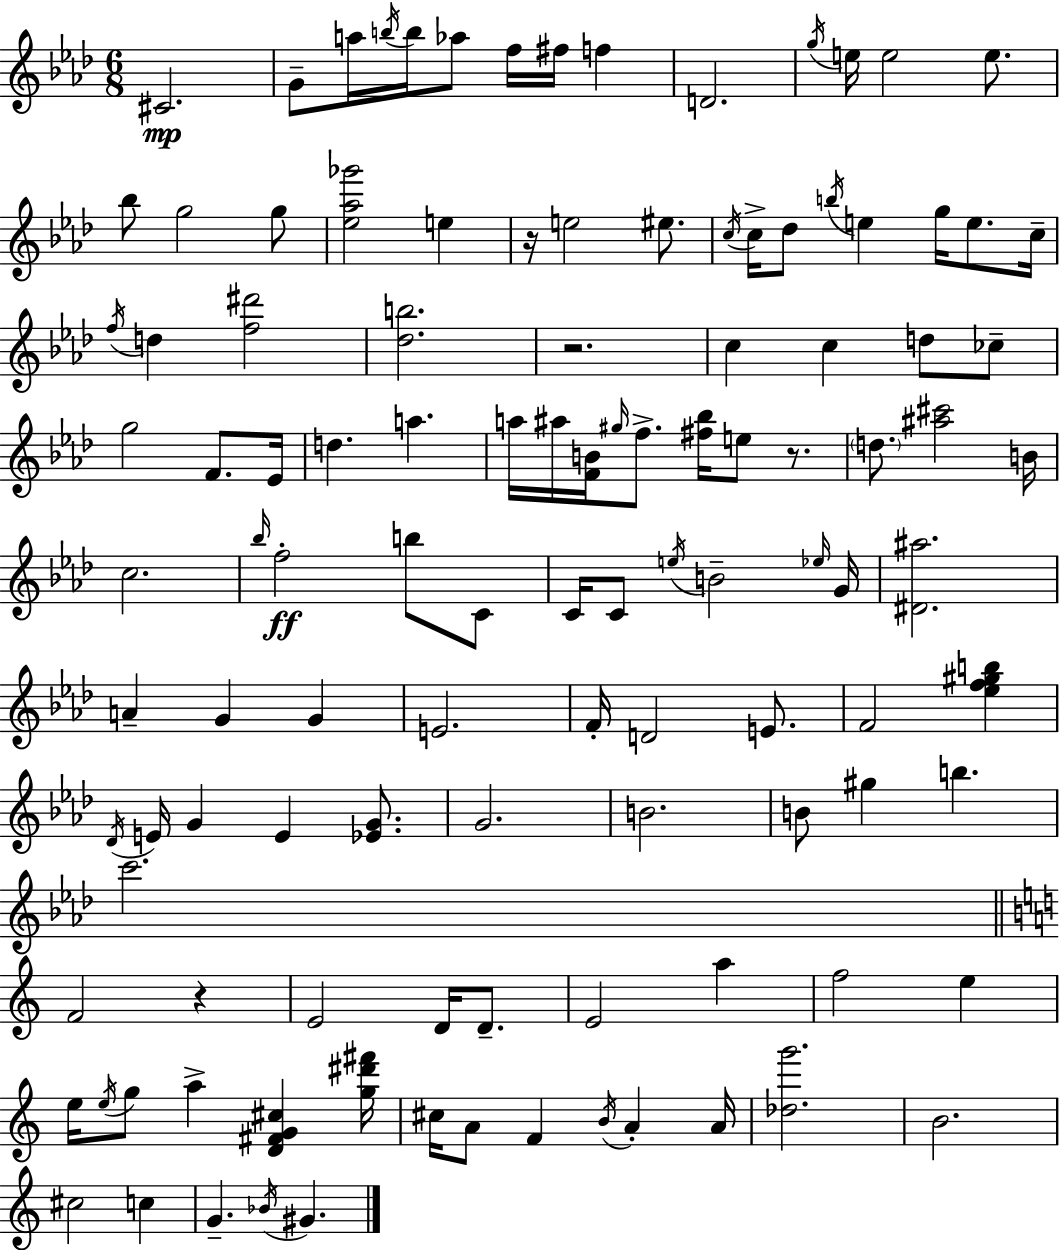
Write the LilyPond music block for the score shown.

{
  \clef treble
  \numericTimeSignature
  \time 6/8
  \key f \minor
  cis'2.\mp | g'8-- a''16 \acciaccatura { b''16 } b''16 aes''8 f''16 fis''16 f''4 | d'2. | \acciaccatura { g''16 } e''16 e''2 e''8. | \break bes''8 g''2 g''8 | <ees'' aes'' ges'''>2 e''4 | r16 e''2 eis''8. | \acciaccatura { c''16 } c''16-> des''8 \acciaccatura { b''16 } e''4 g''16 e''8. c''16-- | \break \acciaccatura { f''16 } d''4 <f'' dis'''>2 | <des'' b''>2. | r2. | c''4 c''4 d''8 ces''8-- | \break g''2 f'8. ees'16 | d''4. a''4. | a''16 ais''16 <f' b'>16 \grace { gis''16 } f''8.-> <fis'' bes''>16 e''8 r8. | \parenthesize d''8. <ais'' cis'''>2 b'16 | \break c''2. | \grace { bes''16 } f''2-.\ff b''8 c'8 | c'16 c'8 \acciaccatura { e''16 } b'2-- \grace { ees''16 } g'16 | <dis' ais''>2. | \break a'4-- g'4 g'4 | e'2. | f'16-. d'2 e'8. | f'2 <ees'' f'' gis'' b''>4 | \break \acciaccatura { des'16 } e'16 g'4 e'4 <ees' g'>8. | g'2. | b'2. | b'8 gis''4 b''4. | \break c'''2. | \bar "||" \break \key c \major f'2 r4 | e'2 d'16 d'8.-- | e'2 a''4 | f''2 e''4 | \break e''16 \acciaccatura { e''16 } g''8 a''4-> <d' fis' g' cis''>4 <g'' dis''' fis'''>16 | cis''16 a'8 f'4 \acciaccatura { b'16 } a'4-. a'16 | <des'' g'''>2. | b'2. | \break cis''2 c''4 | g'4.-- \acciaccatura { bes'16 } gis'4. | \bar "|."
}